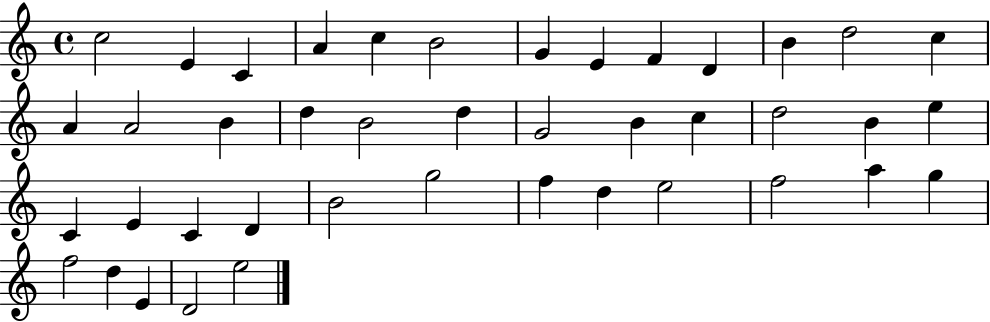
X:1
T:
M:C
L:1/8
K:C
c4 E2 C2 | A2 c2 B4 | G2 E2 F2 D2 | B2 d4 c2 |
A2 A4 B2 | d2 B4 d2 | G4 B2 c2 | d4 B2 e2 |
C2 E2 C2 D2 | B4 g4 | f2 d2 e4 | f4 a2 g2 |
f4 d2 E2 | D4 e4 |]